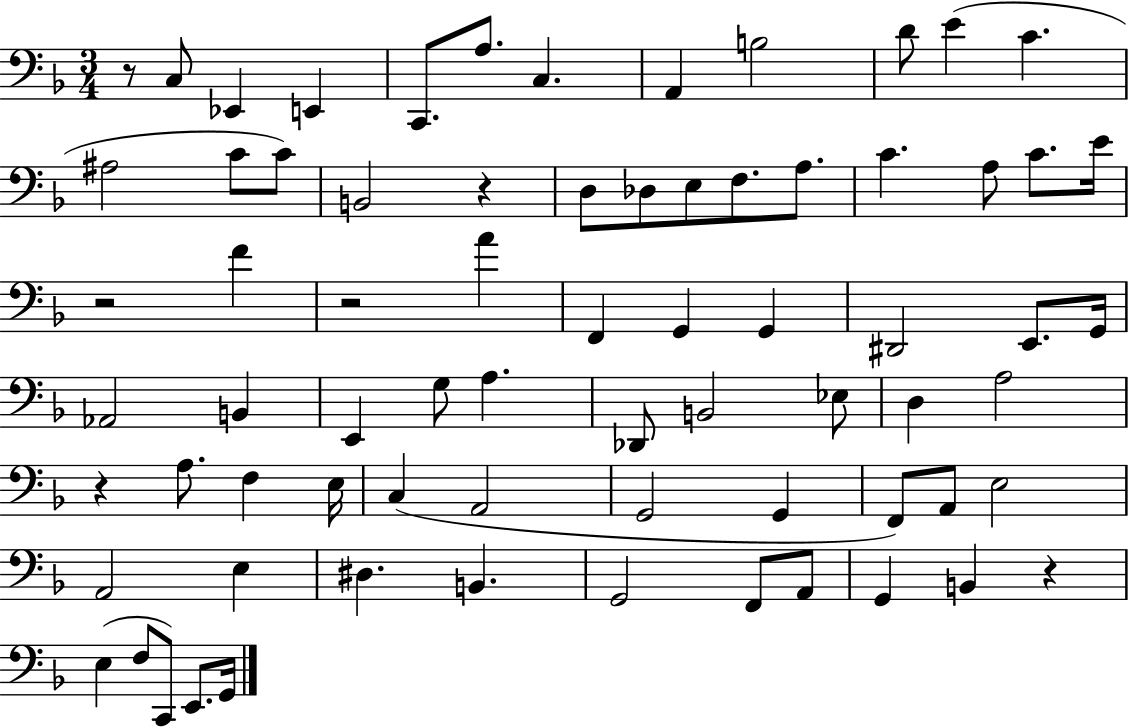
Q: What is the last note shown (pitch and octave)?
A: G2